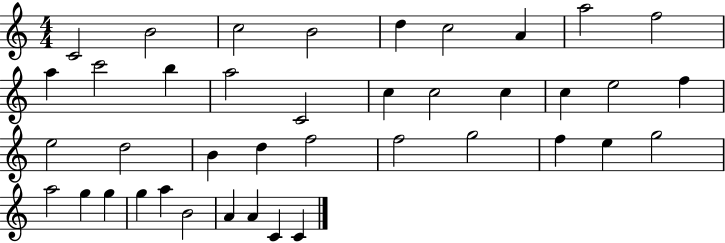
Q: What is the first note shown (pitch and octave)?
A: C4